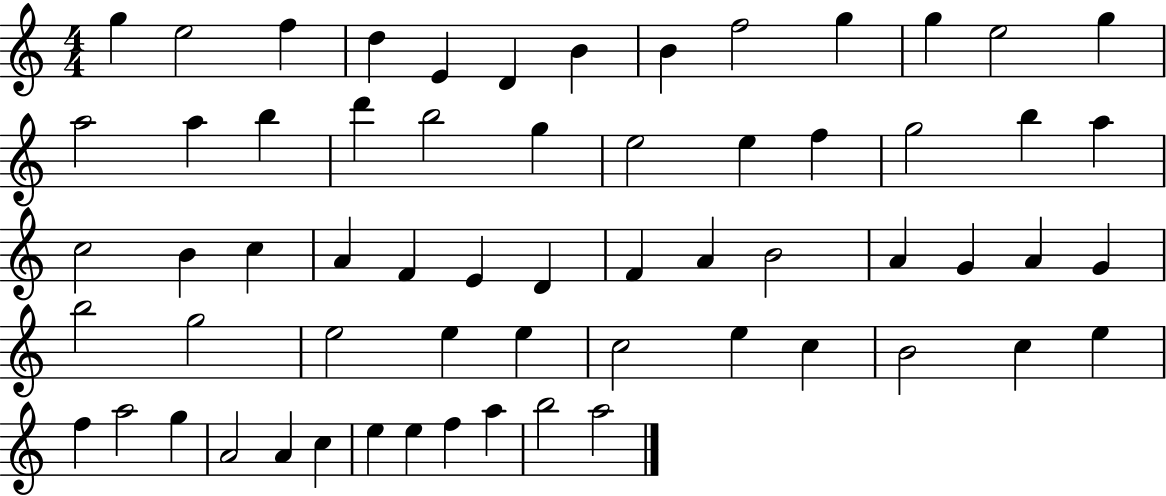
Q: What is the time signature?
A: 4/4